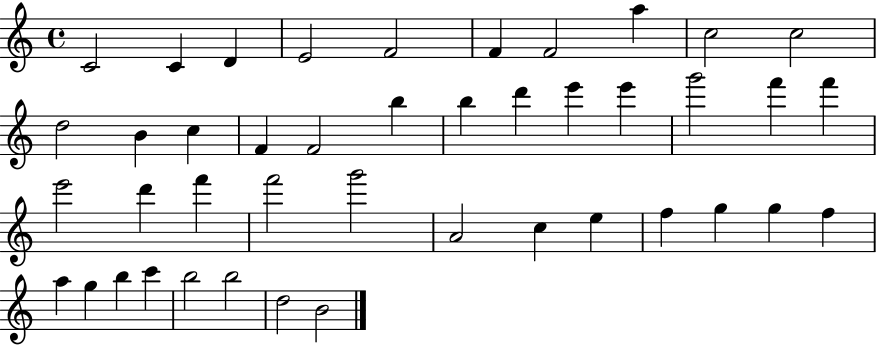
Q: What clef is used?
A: treble